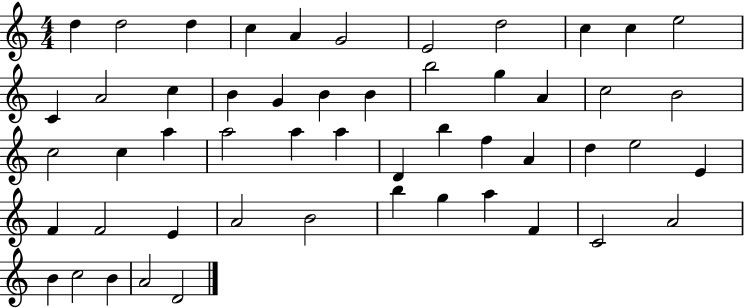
D5/q D5/h D5/q C5/q A4/q G4/h E4/h D5/h C5/q C5/q E5/h C4/q A4/h C5/q B4/q G4/q B4/q B4/q B5/h G5/q A4/q C5/h B4/h C5/h C5/q A5/q A5/h A5/q A5/q D4/q B5/q F5/q A4/q D5/q E5/h E4/q F4/q F4/h E4/q A4/h B4/h B5/q G5/q A5/q F4/q C4/h A4/h B4/q C5/h B4/q A4/h D4/h